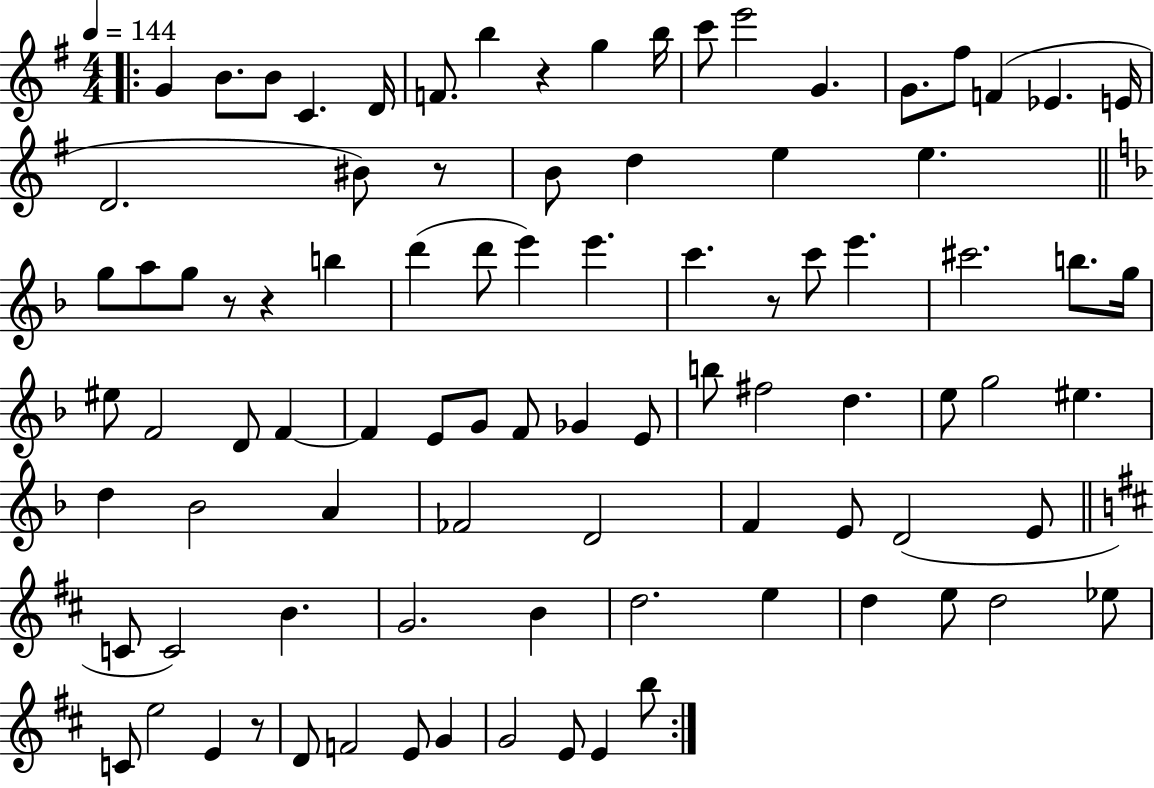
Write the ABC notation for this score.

X:1
T:
M:4/4
L:1/8
Q:1/4=144
K:G
|: G2 B3/2 B C3 D/2 | =F3/2 b2 z2 g2 b/2 | c' e'4 G3 | G3/2 f (=F2 _E3 =E/2 |
D6 ^B) z | B d2 e2 e3 ||
K:F
g a g z z2 =b2 | (d'2 d' e'2) e'3 | c'3 z c' e'3 | ^c'6 =b3/2 g/2 |
^e F4 D F2- | F2 E G F _G2 E | =b ^f4 d3 | e g4 ^e3 |
d2 B4 A2 | _F4 D4 | F2 E (D4 E ||
K:Bm
=C =C4) B3 | G6 B2 | d6 e2 | d2 e d4 _e |
=C e4 E2 z | D =F4 E G2 | G4 E E2 b :|